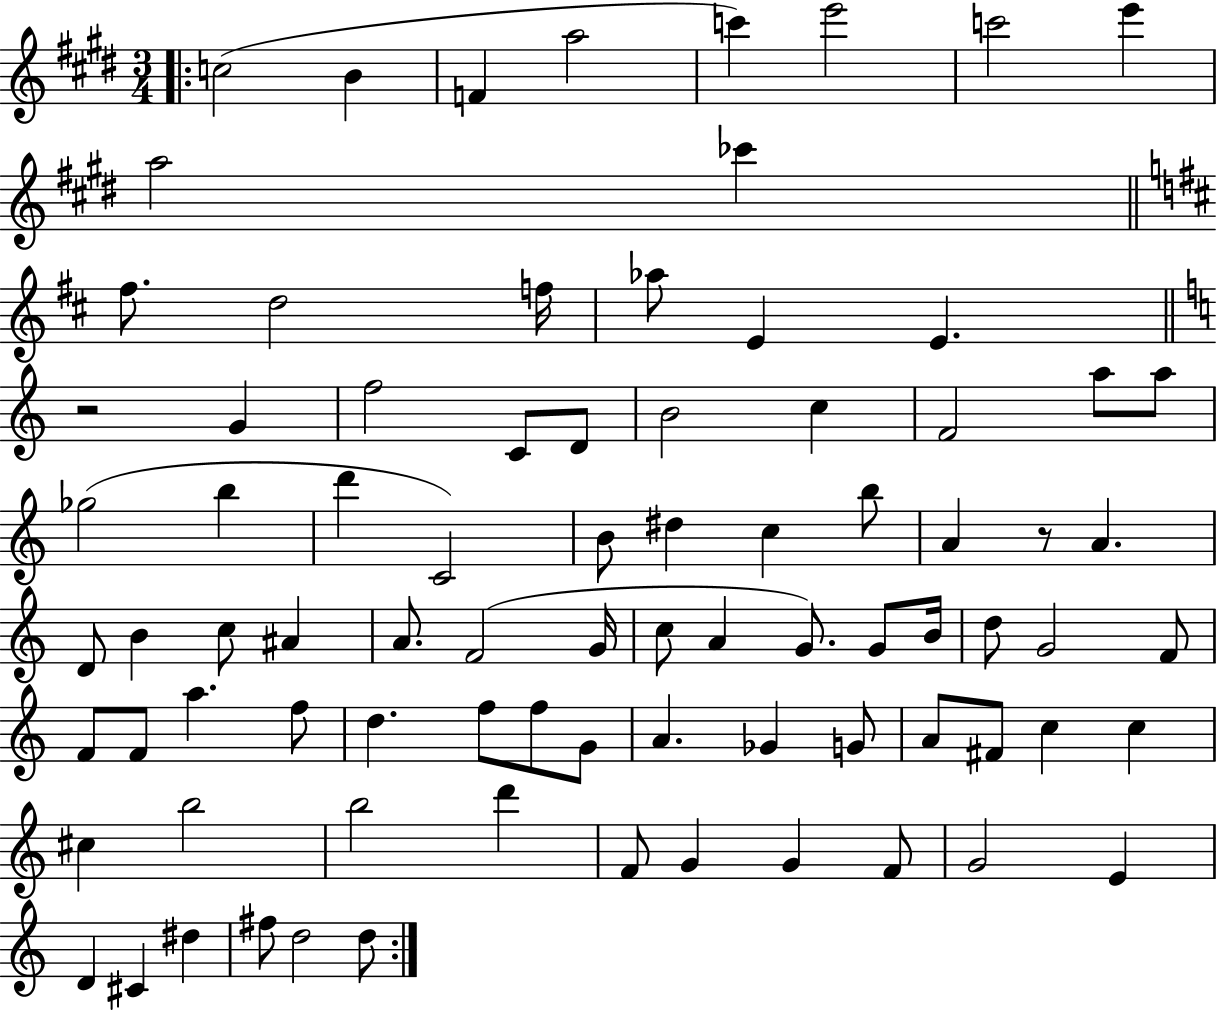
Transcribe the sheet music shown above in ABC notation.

X:1
T:
M:3/4
L:1/8
K:E
|: (=c4 B2 | =F2 a4 | =c'2) e'4 | =c'4 e'2 |
a4 _c'2 ||
K:D
f3/2 d4 =f/2 | _a E2 E3 ||
K:C
z4 G2 | f4 C D | B4 c2 | F4 a a |
(_g4 b2 | d'2 C4) | B ^d2 c2 b | A2 z A3 |
D B2 c ^A2 | A3/2 (F4 G/2 | c A2 G3/2) G B/2 | d G4 F |
F F a3 f | d3 f f G | A3 _G2 =G | A ^F c2 c2 |
^c2 b4 | b4 d'2 | F G2 G2 F | G4 E2 |
D2 ^C2 ^d2 | ^f d4 d :|